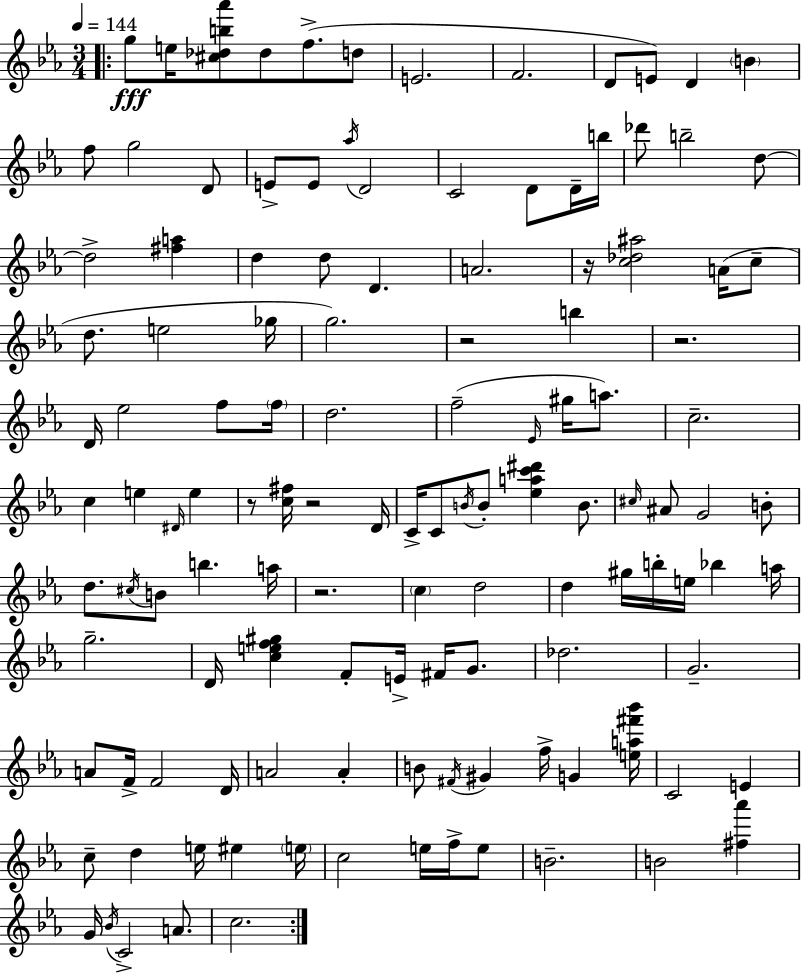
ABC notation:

X:1
T:
M:3/4
L:1/8
Q:1/4=144
K:Cm
|: !fff!g =e/2 [^c_d=ba'] _d (!accent!f3/2 =d | =E6 | F6 | D =E) D2 =B2 |
f g4 D | !accent!=E =E {/a/2} D4 | C4 D !tenuto!D/2 =b/2 | _d' !tenuto!=b4 =d- |
!accent!d4 [^f=a]2 | d2 d D3 | =A6 | z/2 [c_d^a]4 (=A/2 !tenuto!c |
d3/2 =e4 _g/2 | g6) | z4 =b2 | z6 |
D/2 e4 f f/2 | d6 | (!tenuto!f4 {E/2} ^g/2 =a3/2) | !tenuto!c6 |
c2 =e2 {^D/2} =e2 | z [c^f]/2 z4 D/2 | !accent!C/2 C {/=B/2} .=B [e=ac'^d']2 =B3/2 | {^c/2} ^A G4 .=B |
d3/2 {/^c/2} =B =b3 =a/2 | z6 | c2 d4 | d2 ^g/2 .=b/2 =e/2 _b2 =a/2 |
!tenuto!g6 | D/2 [c=ef^g]2 .F !accent!=E/2 ^F/2 =G3/2 | _d6 | !tenuto!G6 |
=A !accent!F/2 F4 D/2 | =A4 .=A2 | =B {/^F/2} ^G2 !accent!=f/2 =G2 [=e=a^f'_b']/2 | C4 =E2 |
!tenuto!c d2 =e/2 ^e2 =e/2 | c4 =e/2 !accent!f/2 =e | !tenuto!=B6 | =B4 [^fa']2 |
G/2 {/B/2} !accent!C4 =A3/2 | c6 :|